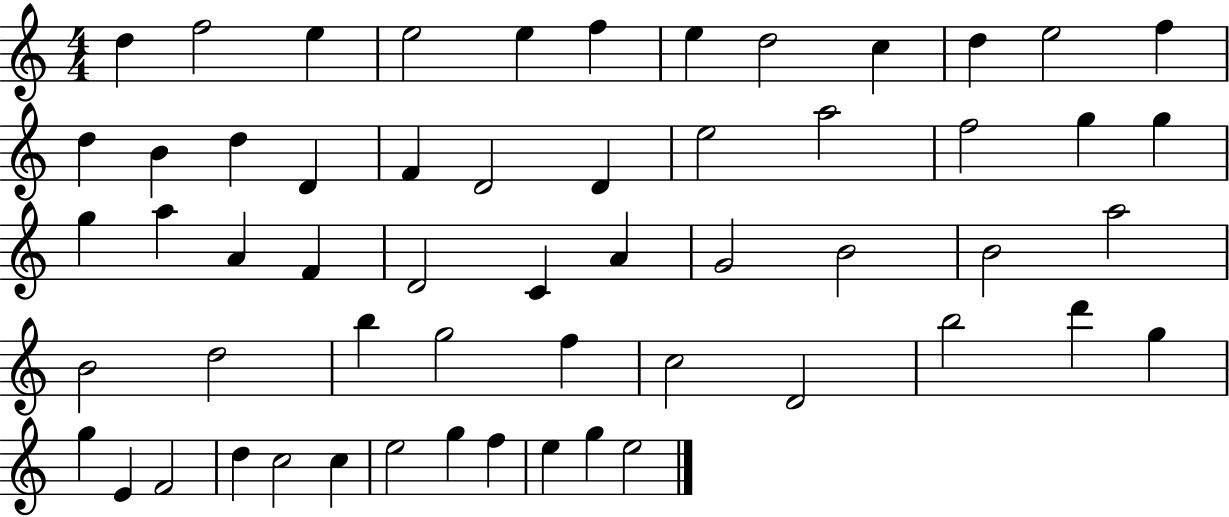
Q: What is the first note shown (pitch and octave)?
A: D5